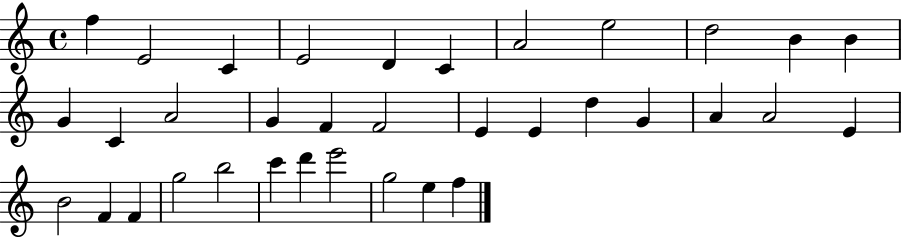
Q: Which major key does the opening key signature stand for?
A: C major